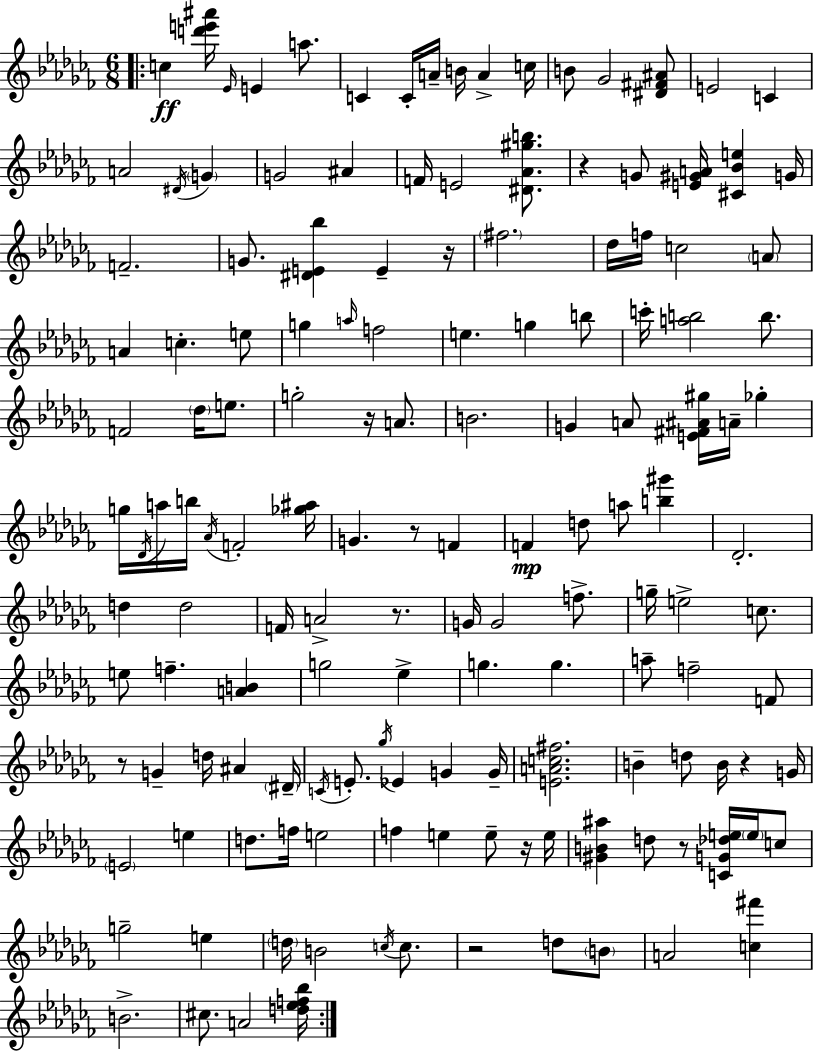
{
  \clef treble
  \numericTimeSignature
  \time 6/8
  \key aes \minor
  \repeat volta 2 { \bar ".|:" c''4\ff <d''' e''' ais'''>16 \grace { ees'16 } e'4 a''8. | c'4 c'16-. a'16-- b'16 a'4-> c''16 | b'8 ges'2 <dis' fis' ais'>8 | e'2 c'4 | \break a'2 \acciaccatura { dis'16 } \parenthesize g'4 | g'2 ais'4 | f'16 e'2 <dis' aes' gis'' b''>8. | r4 g'8 <e' gis' a'>16 <cis' bes' e''>4 g'16 | \break f'2.-- | g'8. <dis' e' bes''>4 e'4-- r16 | \parenthesize fis''2. | des''16 f''16 c''2 \parenthesize a'8 | \break a'4 c''4.-. e''8 | g''4 \grace { a''16 } f''2 | e''4. g''4 b''8 | c'''16-. <a'' b''>2 b''8. | \break f'2 \parenthesize des''16 e''8. | g''2-. r16 a'8. | b'2. | g'4 a'8 <e' fis' ais' gis''>16 a'16-- ges''4-. | \break g''16 \acciaccatura { des'16 } a''16 b''16 \acciaccatura { aes'16 } f'2-. <ges'' ais''>16 | g'4. r8 f'4 | f'4\mp d''8 a''8 <b'' gis'''>4 | des'2.-. | \break d''4 d''2 | f'16 a'2-> r8. | g'16 g'2 f''8.-> | g''16-- e''2-> c''8. | \break e''8 f''4.-- <a' b'>4 | g''2 ees''4-> | g''4. g''4. | a''8-- f''2-- f'8 | \break r8 g'4-- d''16 ais'4 \parenthesize dis'16-- | \acciaccatura { c'16 } e'8.-. \acciaccatura { ges''16 } ees'4 g'4 g'16-- | <e' a' c'' fis''>2. | b'4-- d''8 b'16 r4 g'16 | \break \parenthesize e'2 e''4 | d''8. f''16 e''2 | f''4 e''4 e''8-- r16 e''16 | <gis' b' ais''>4 d''8 r8 <c' g' des'' e''>16 \parenthesize e''16 c''8 | \break g''2-- e''4 | \parenthesize d''16 b'2 \acciaccatura { c''16 } c''8. | r2 d''8 \parenthesize b'8 | a'2 <c'' fis'''>4 | \break b'2.-> | cis''8. a'2 <d'' ees'' f'' bes''>16 | }
}